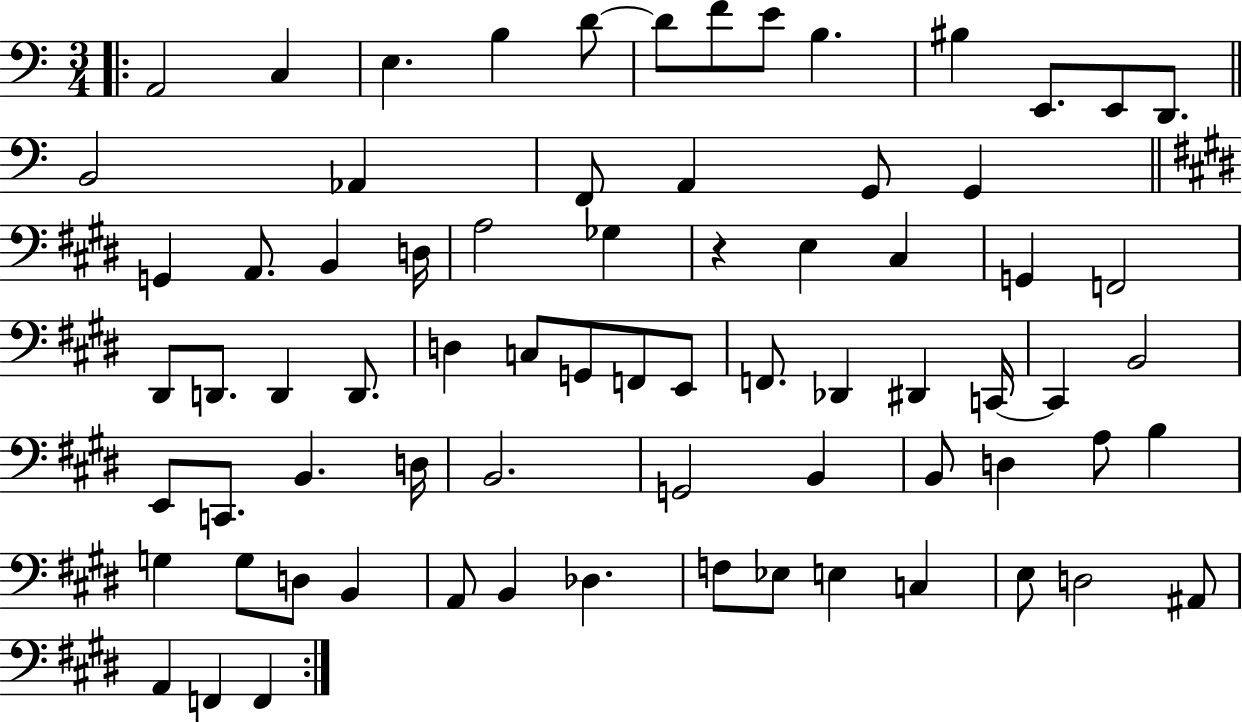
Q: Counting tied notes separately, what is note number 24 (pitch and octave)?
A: A3